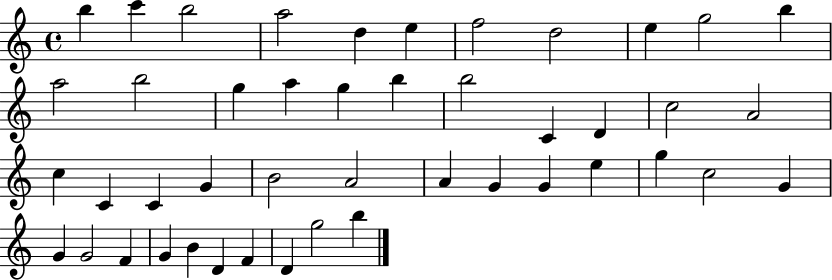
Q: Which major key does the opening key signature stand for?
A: C major